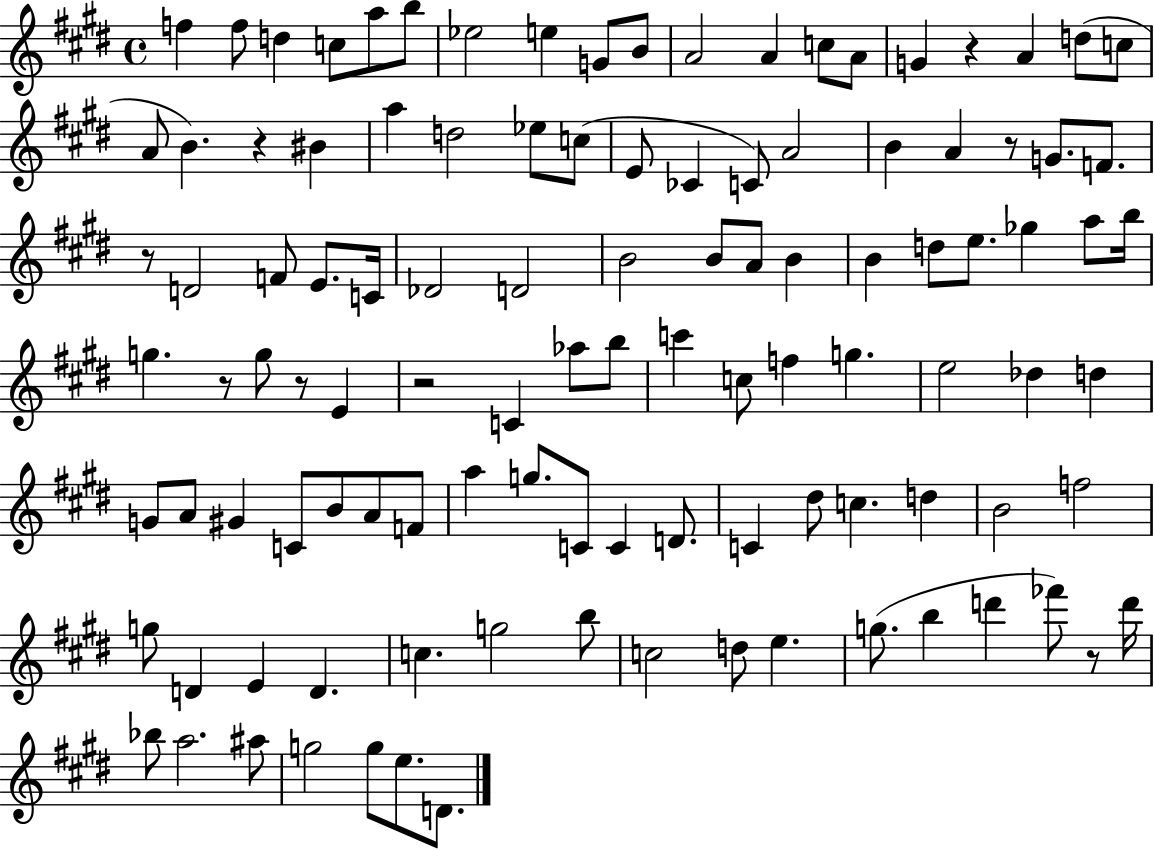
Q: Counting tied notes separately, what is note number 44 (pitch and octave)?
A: B4